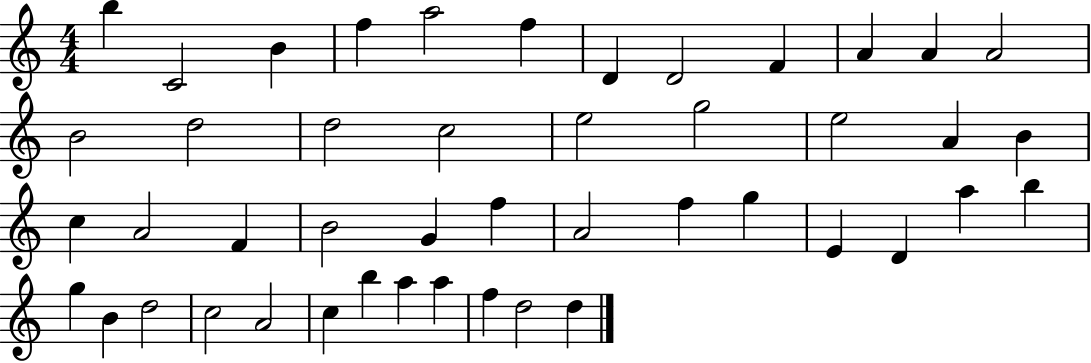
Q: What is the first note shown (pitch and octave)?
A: B5